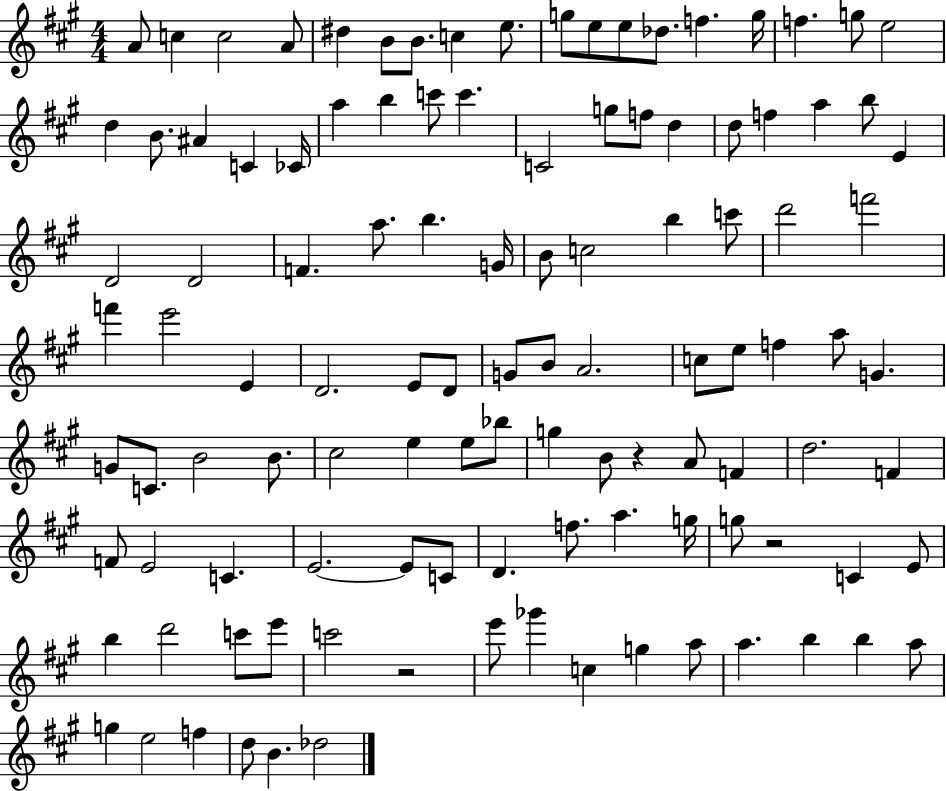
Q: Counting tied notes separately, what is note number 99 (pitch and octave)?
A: A5